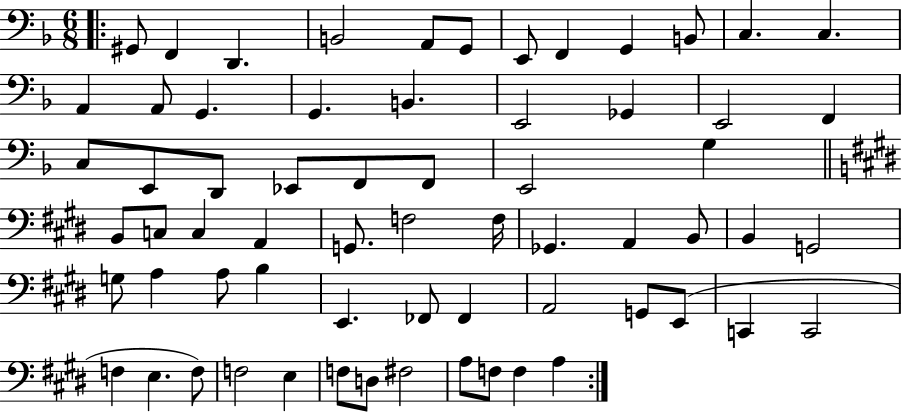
{
  \clef bass
  \numericTimeSignature
  \time 6/8
  \key f \major
  \repeat volta 2 { \bar ".|:" gis,8 f,4 d,4. | b,2 a,8 g,8 | e,8 f,4 g,4 b,8 | c4. c4. | \break a,4 a,8 g,4. | g,4. b,4. | e,2 ges,4 | e,2 f,4 | \break c8 e,8 d,8 ees,8 f,8 f,8 | e,2 g4 | \bar "||" \break \key e \major b,8 c8 c4 a,4 | g,8. f2 f16 | ges,4. a,4 b,8 | b,4 g,2 | \break g8 a4 a8 b4 | e,4. fes,8 fes,4 | a,2 g,8 e,8( | c,4 c,2 | \break f4 e4. f8) | f2 e4 | f8 d8 fis2 | a8 f8 f4 a4 | \break }
}